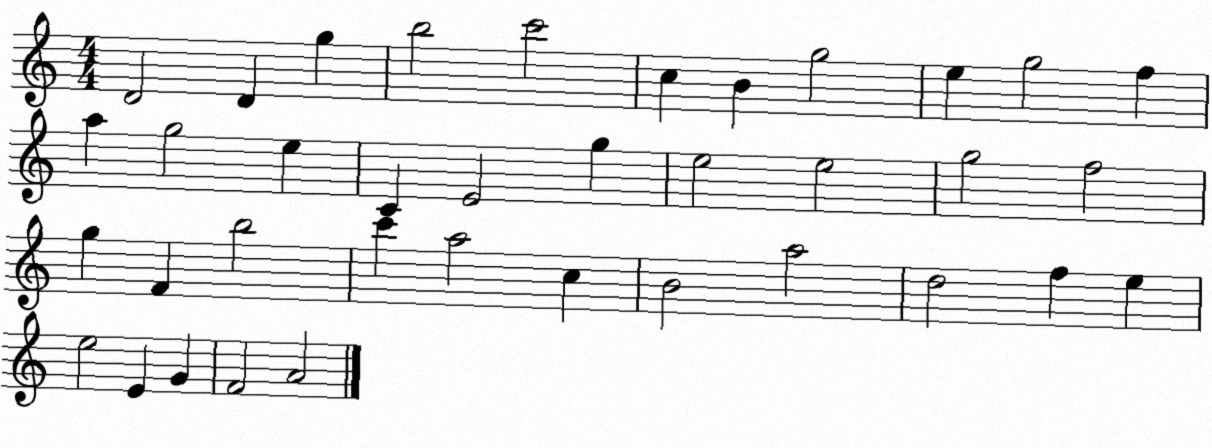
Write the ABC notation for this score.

X:1
T:
M:4/4
L:1/8
K:C
D4 D2 g2 | b4 c'4 | c2 B2 g4 | e2 g4 f2 |
a2 g4 e2 | C2 E4 g2 | e4 e4 | g4 f4 |
g2 F2 b4 | c'2 a4 c2 | B4 a4 | d4 f2 e2 |
e4 E2 G2 | F4 A4 |]